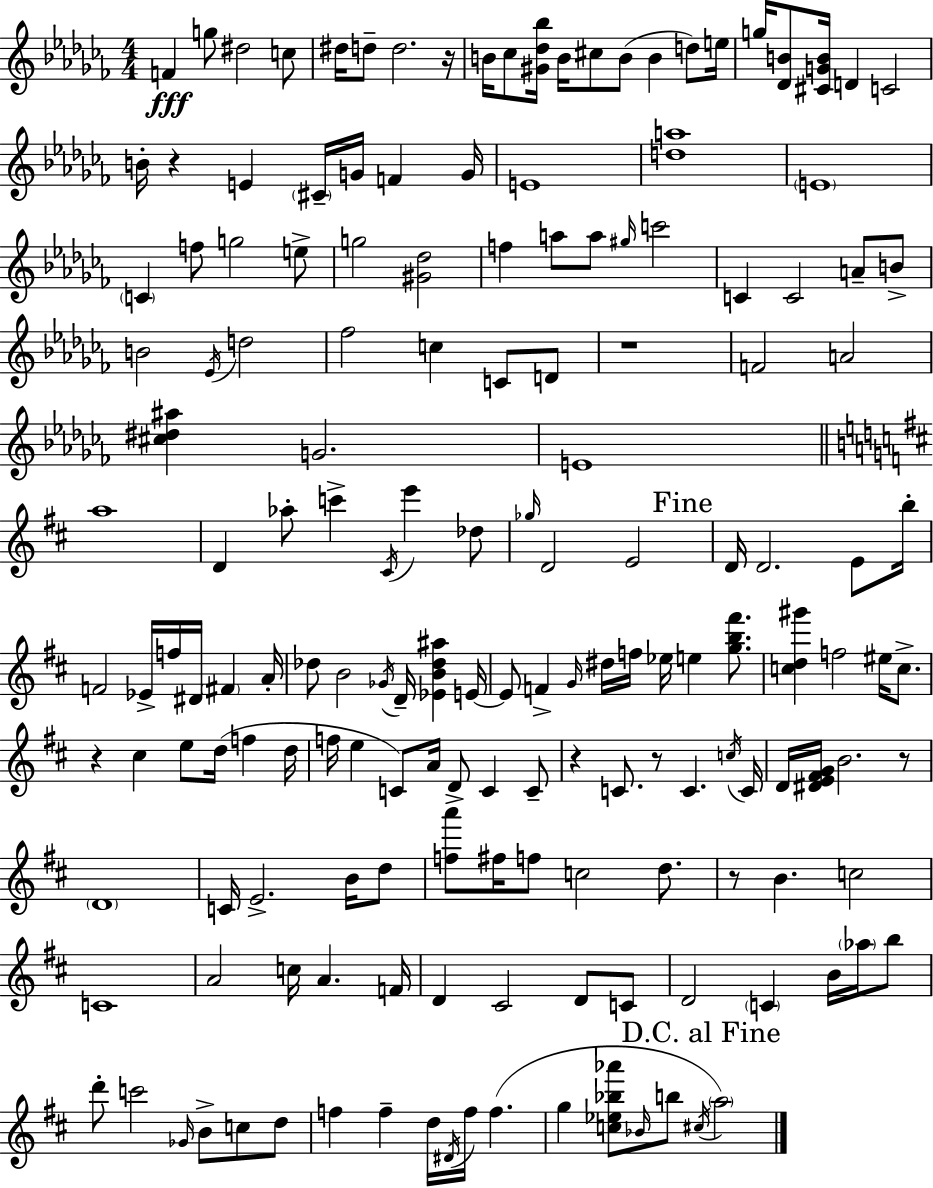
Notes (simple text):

F4/q G5/e D#5/h C5/e D#5/s D5/e D5/h. R/s B4/s Cb5/e [G#4,Db5,Bb5]/s B4/s C#5/e B4/e B4/q D5/e E5/s G5/s [Db4,B4]/e [C#4,G4,B4]/s D4/q C4/h B4/s R/q E4/q C#4/s G4/s F4/q G4/s E4/w [D5,A5]/w E4/w C4/q F5/e G5/h E5/e G5/h [G#4,Db5]/h F5/q A5/e A5/e {G#5/s} C6/h C4/q C4/h A4/e B4/e B4/h {Eb4/s} D5/h Fb5/h C5/q C4/e D4/e R/w F4/h A4/h [C#5,D#5,A#5]/q G4/h. E4/w A5/w D4/q Ab5/e C6/q {C#4/s} E6/q Db5/e {Gb5/s} D4/h E4/h D4/s D4/h. E4/e B5/s F4/h Eb4/s F5/s D#4/s F#4/q A4/s Db5/e B4/h {Gb4/s} D4/s [Eb4,B4,Db5,A#5]/q E4/s E4/e F4/q {G4/s} D#5/s F5/s Eb5/s E5/q [G5,B5,F#6]/e. [C5,D5,G#6]/q F5/h E#5/s C5/e. R/q C#5/q E5/e D5/s F5/q D5/s F5/s E5/q C4/e A4/s D4/e C4/q C4/e R/q C4/e. R/e C4/q. {C5/s} C4/s D4/s [D#4,E4,F#4,G4]/s B4/h. R/e D4/w C4/s E4/h. B4/s D5/e [F5,A6]/e F#5/s F5/e C5/h D5/e. R/e B4/q. C5/h C4/w A4/h C5/s A4/q. F4/s D4/q C#4/h D4/e C4/e D4/h C4/q B4/s Ab5/s B5/e D6/e C6/h {Gb4/s} B4/e C5/e D5/e F5/q F5/q D5/s {D#4/s} F5/s F5/q. G5/q [C5,Eb5,Bb5,Ab6]/e {Bb4/s} B5/e {C#5/s} A5/h